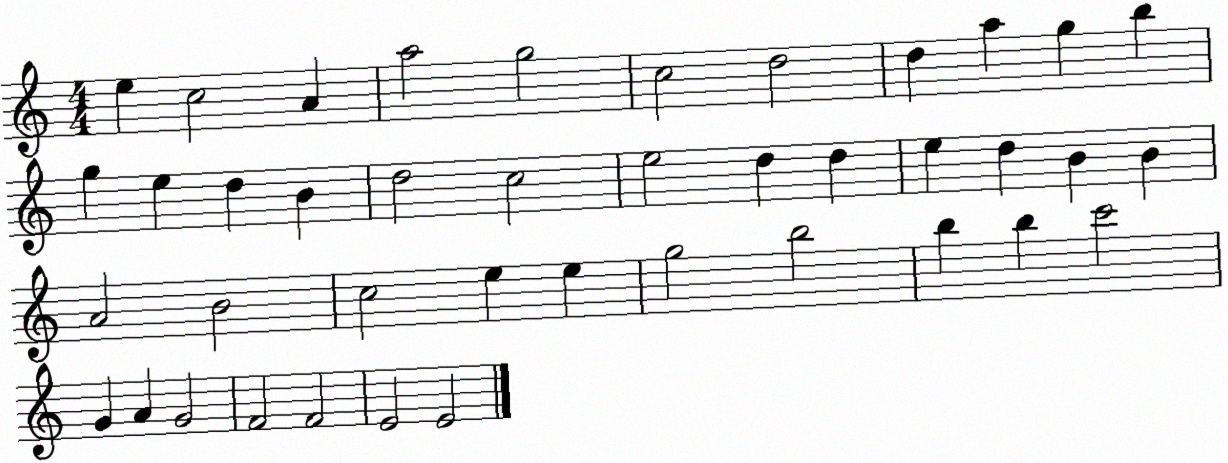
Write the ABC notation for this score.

X:1
T:
M:4/4
L:1/8
K:C
e2 c4 A2 | a4 g4 | c4 d4 | d2 a2 g2 b2 |
g2 e2 d2 B2 | d4 c4 | e4 d2 d2 | e2 d2 B2 B2 |
A4 B4 | c4 e2 e2 | g4 b4 | b2 b2 c'4 |
G2 A2 G4 | F4 F4 | E4 E4 |]